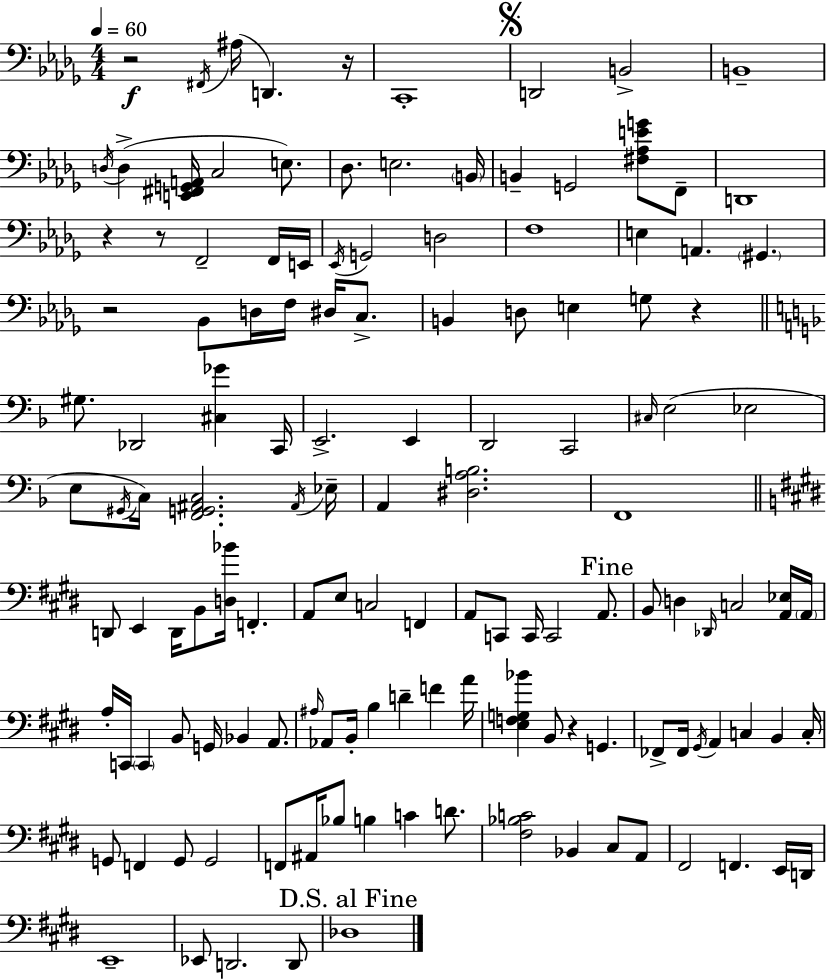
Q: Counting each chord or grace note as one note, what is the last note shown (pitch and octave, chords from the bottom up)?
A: Db3